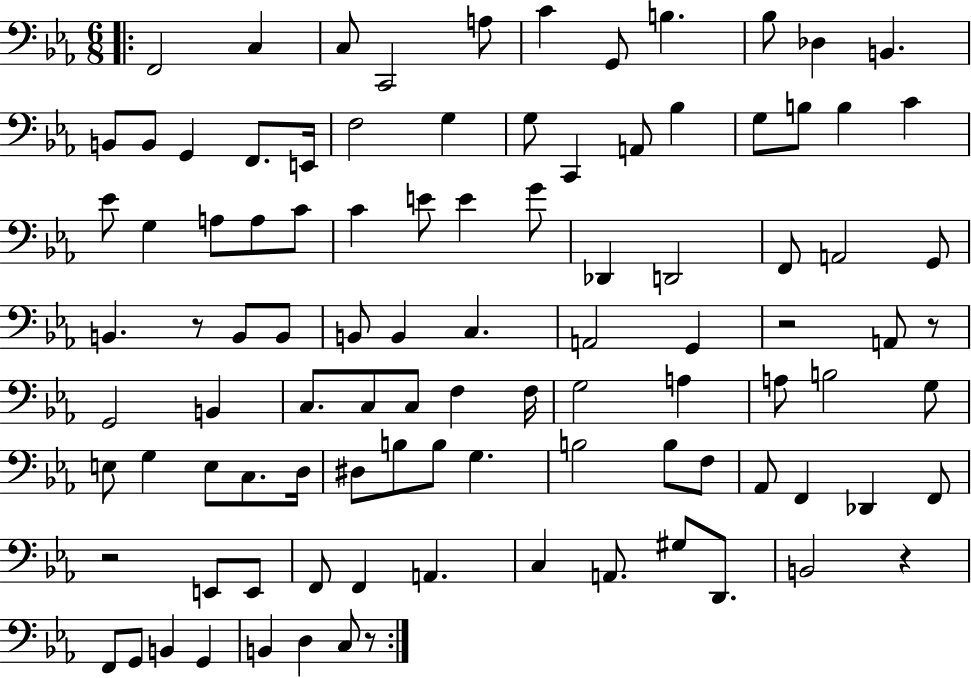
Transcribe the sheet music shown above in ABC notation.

X:1
T:
M:6/8
L:1/8
K:Eb clef=bass
|: F,,4 C,2 | C, C,,4 =A, | C2 G,, =B,3 | B, _D,2 =B,,3 |
=B,, =B,, G,,2 F,,3/2 =E,,/2 | F,4 G,2 | G, C,,2 =A,, B,2 | G, =B, =B,2 C2 |
E G,2 =A, =A, C | C2 =E =E2 G | _D,,2 =D,,4 | F,, =A,,4 G,, |
=B,,3 z =B,, =B,, | =B,, =B,,2 C,3 | =A,,4 G,,2 | z4 =A,, z |
G,,4 =B,,2 | C,3/2 C, C, F,2 F,/2 | G,4 =A,2 | =A, =B,4 G, |
=E, G,2 =E, C,3/2 D,/2 | ^D, =B, =B, G,3 | =B,4 =B, F, | A,, F,,2 _D,,2 F,, |
z4 =E,, =E,, | F,, F,,2 =A,,3 | C,2 =A,,3/2 ^G, D,,3/2 | =B,,4 z2 |
F,, G,, =B,,2 G,,2 | =B,,2 D,2 C, z :|